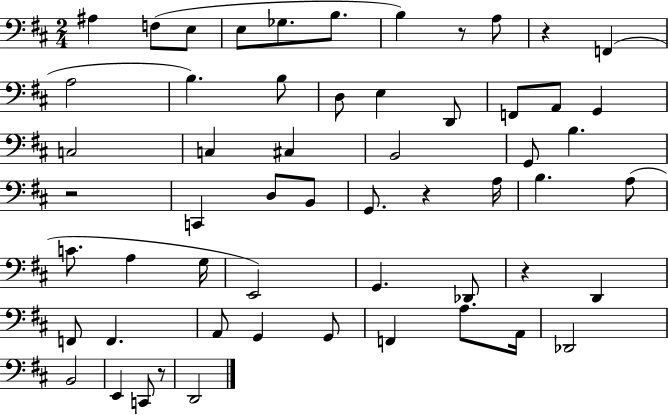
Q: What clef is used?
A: bass